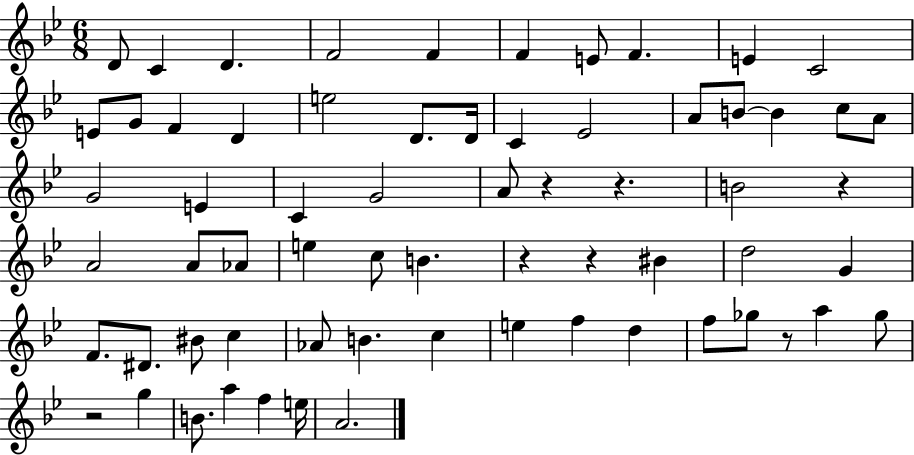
X:1
T:
M:6/8
L:1/8
K:Bb
D C2 D3 | F4 F2 | F2 =E F3 | =E2 C4 |
=E G F2 D2 | =e4 D3/2 D/2 | C2 E4 | A =B- =B2 c A |
G4 =E2 | C2 G4 | A z2 z3 | =B4 z2 |
A4 A _A | =e2 c =B3 | z2 z2 ^B2 | d4 G2 |
F3/2 ^D3/2 ^B c2 | _A =B3 c2 | =e2 f2 d2 | f _g z a2 _g |
z4 g2 | =B3/2 a2 f2 =e/2 | A6 |]